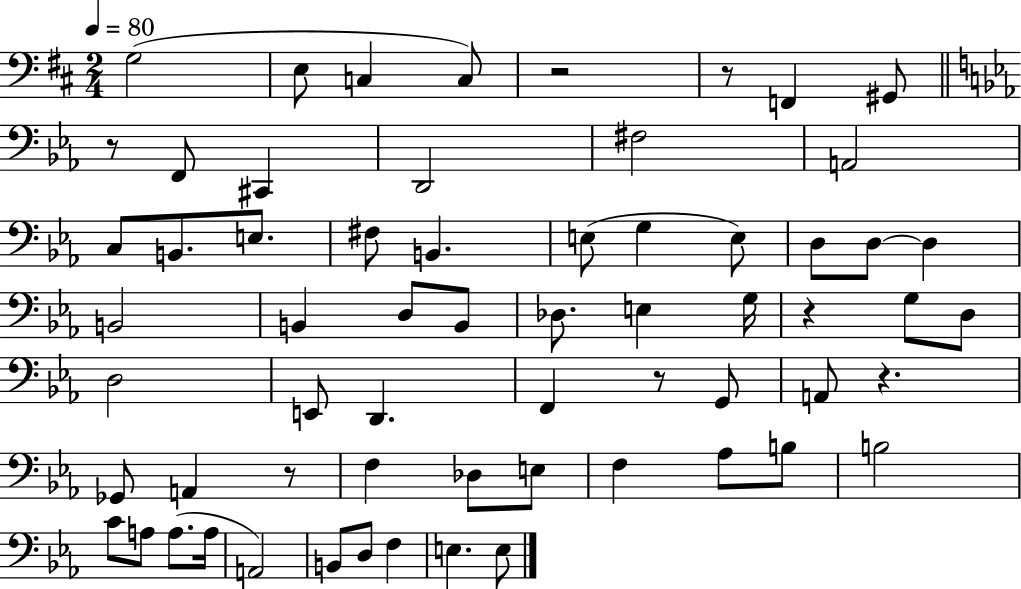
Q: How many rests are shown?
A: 7